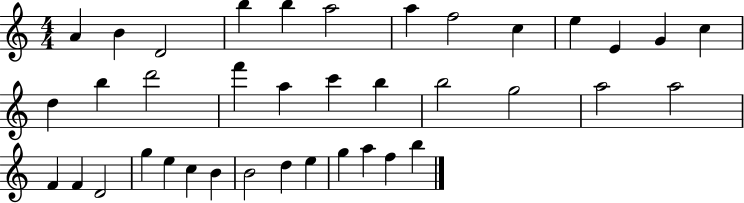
X:1
T:
M:4/4
L:1/8
K:C
A2 B2 D4 | b2 b2 a4 | a2 f4 c2 | e2 E2 G2 c2 |
d2 b2 d'4 | f'2 a2 c'2 b2 | b4 g4 | a4 a4 |
F2 F2 D4 | g2 e2 c2 B2 | B4 d2 e2 | g2 a2 f2 b2 |]